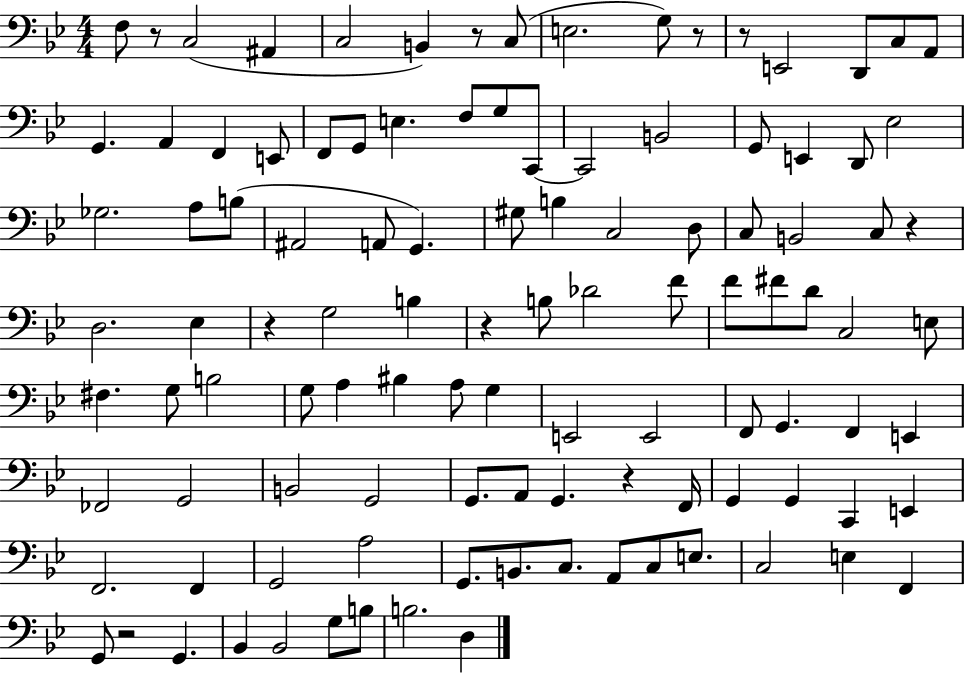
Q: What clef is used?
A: bass